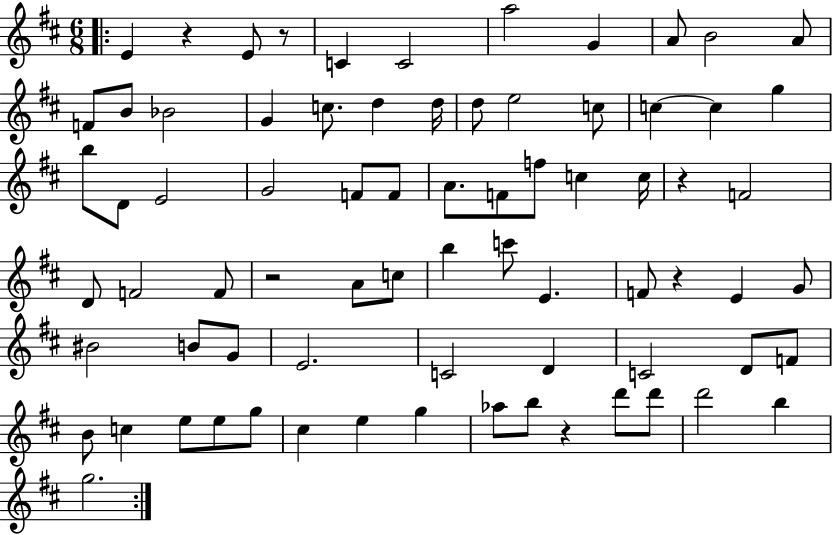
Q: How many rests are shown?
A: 6